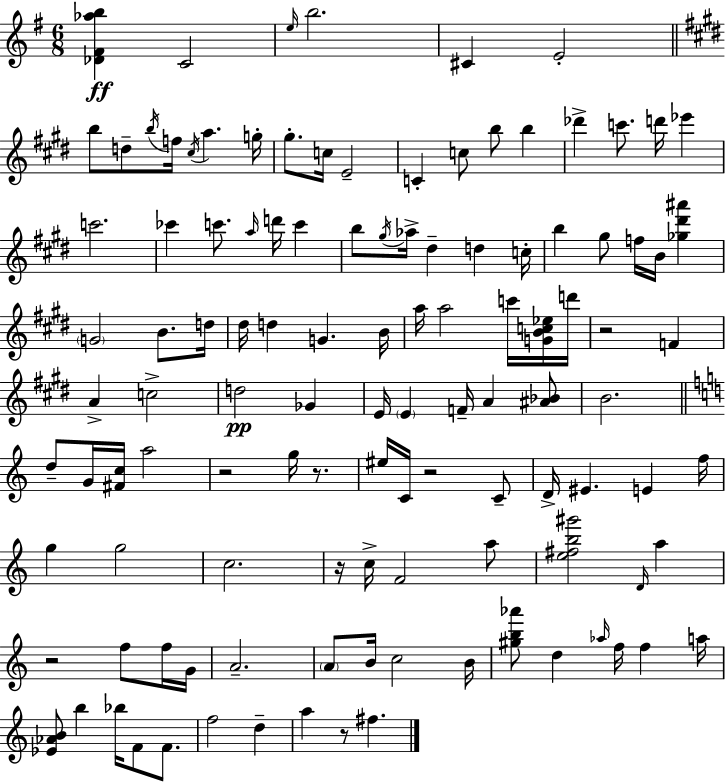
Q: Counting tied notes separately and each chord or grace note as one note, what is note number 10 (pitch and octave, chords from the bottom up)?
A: F5